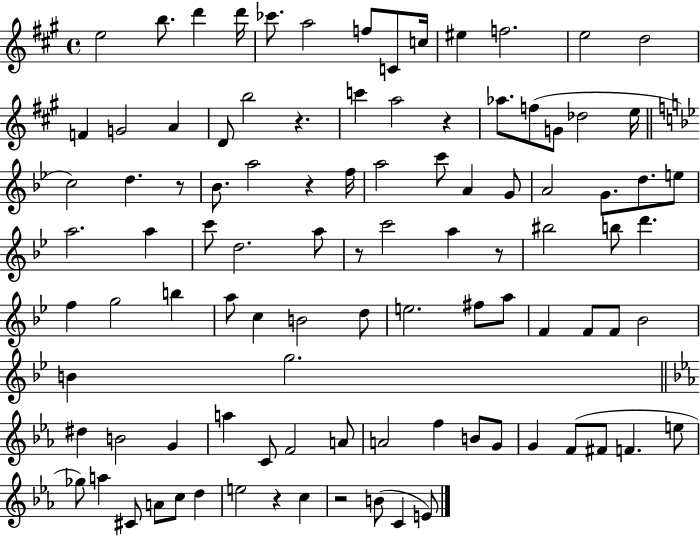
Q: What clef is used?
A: treble